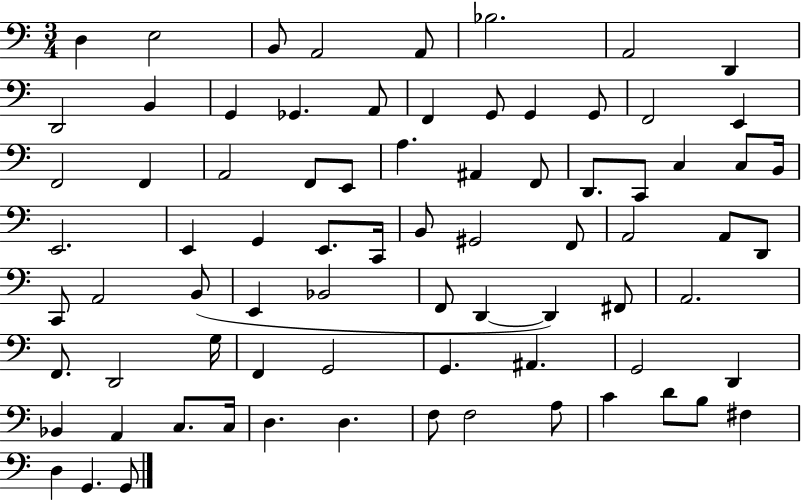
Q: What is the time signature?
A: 3/4